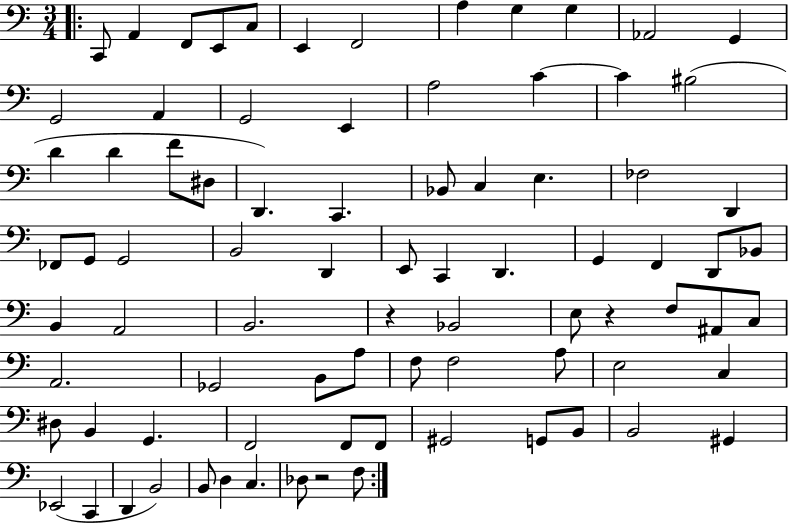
{
  \clef bass
  \numericTimeSignature
  \time 3/4
  \key c \major
  \repeat volta 2 { \bar ".|:" c,8 a,4 f,8 e,8 c8 | e,4 f,2 | a4 g4 g4 | aes,2 g,4 | \break g,2 a,4 | g,2 e,4 | a2 c'4~ | c'4 bis2( | \break d'4 d'4 f'8 dis8 | d,4.) c,4. | bes,8 c4 e4. | fes2 d,4 | \break fes,8 g,8 g,2 | b,2 d,4 | e,8 c,4 d,4. | g,4 f,4 d,8 bes,8 | \break b,4 a,2 | b,2. | r4 bes,2 | e8 r4 f8 ais,8 c8 | \break a,2. | ges,2 b,8 a8 | f8 f2 a8 | e2 c4 | \break dis8 b,4 g,4. | f,2 f,8 f,8 | gis,2 g,8 b,8 | b,2 gis,4 | \break ees,2( c,4 | d,4 b,2) | b,8 d4 c4. | des8 r2 f8 | \break }
}